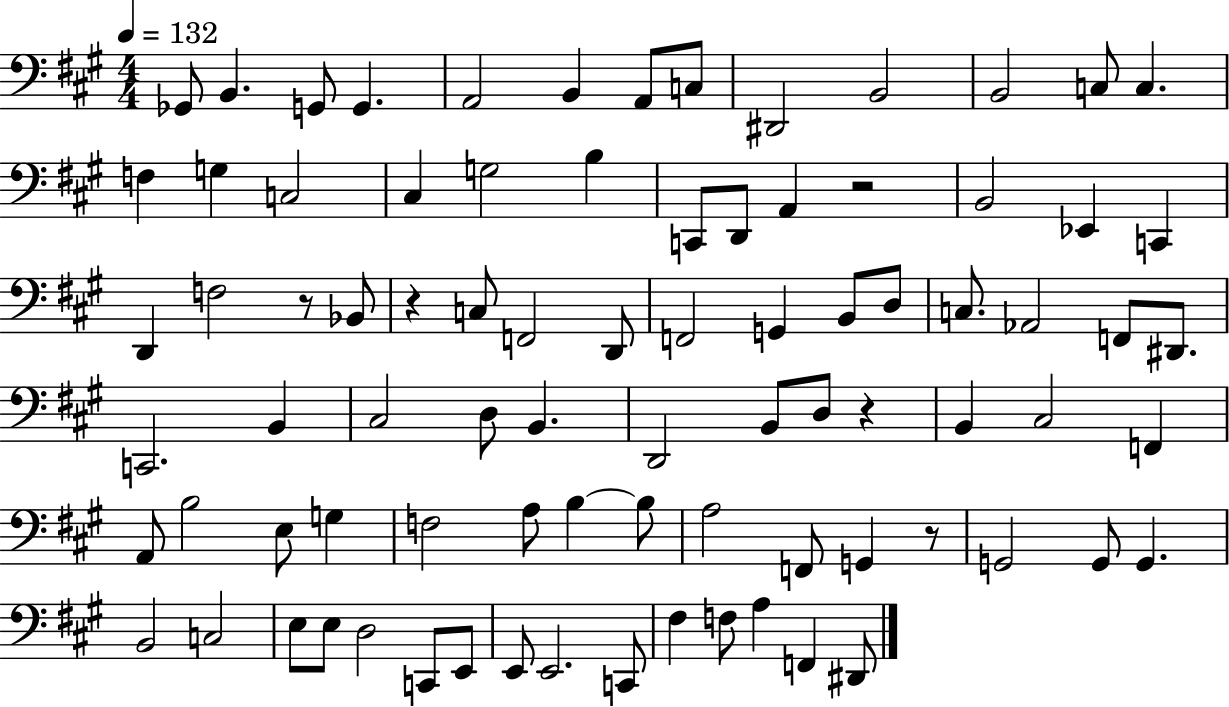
Gb2/e B2/q. G2/e G2/q. A2/h B2/q A2/e C3/e D#2/h B2/h B2/h C3/e C3/q. F3/q G3/q C3/h C#3/q G3/h B3/q C2/e D2/e A2/q R/h B2/h Eb2/q C2/q D2/q F3/h R/e Bb2/e R/q C3/e F2/h D2/e F2/h G2/q B2/e D3/e C3/e. Ab2/h F2/e D#2/e. C2/h. B2/q C#3/h D3/e B2/q. D2/h B2/e D3/e R/q B2/q C#3/h F2/q A2/e B3/h E3/e G3/q F3/h A3/e B3/q B3/e A3/h F2/e G2/q R/e G2/h G2/e G2/q. B2/h C3/h E3/e E3/e D3/h C2/e E2/e E2/e E2/h. C2/e F#3/q F3/e A3/q F2/q D#2/e